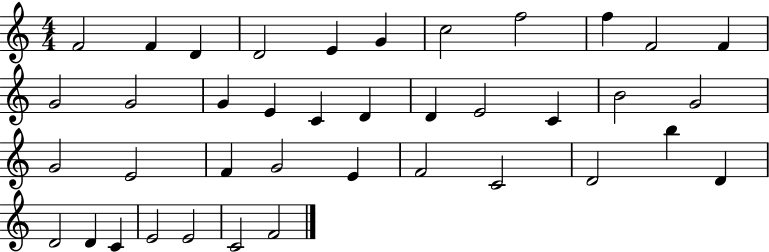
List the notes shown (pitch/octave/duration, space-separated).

F4/h F4/q D4/q D4/h E4/q G4/q C5/h F5/h F5/q F4/h F4/q G4/h G4/h G4/q E4/q C4/q D4/q D4/q E4/h C4/q B4/h G4/h G4/h E4/h F4/q G4/h E4/q F4/h C4/h D4/h B5/q D4/q D4/h D4/q C4/q E4/h E4/h C4/h F4/h